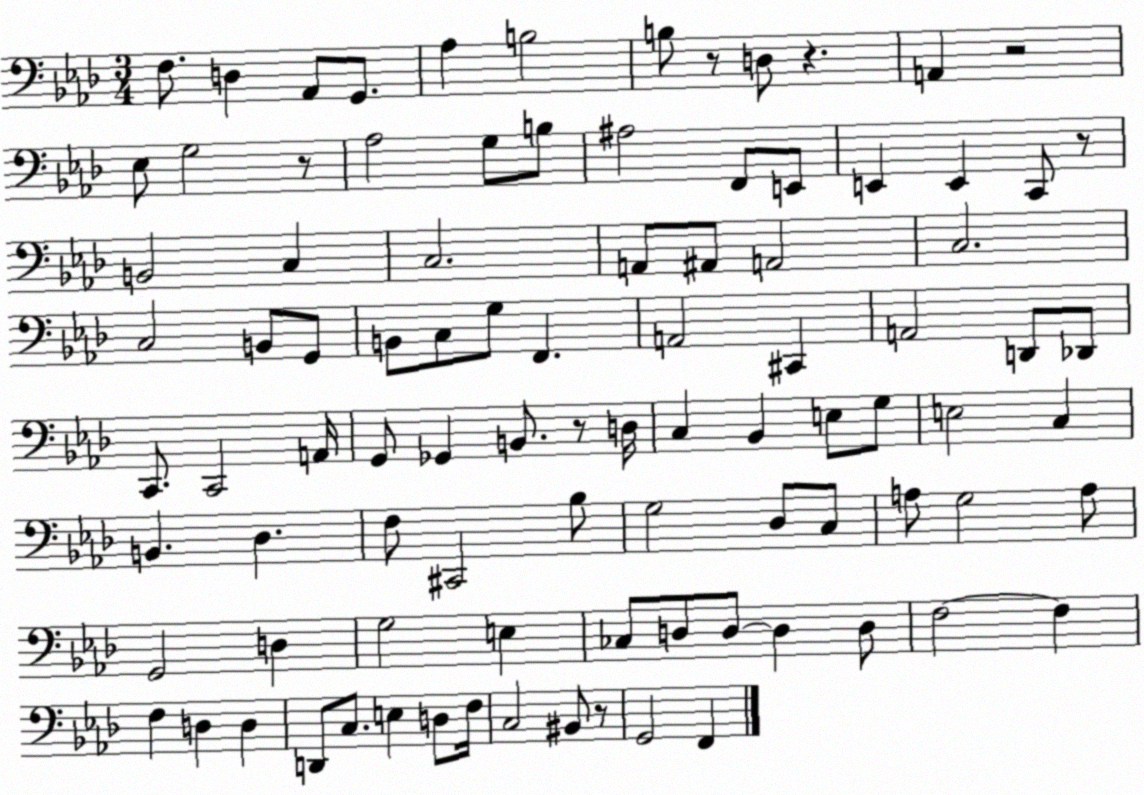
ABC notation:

X:1
T:
M:3/4
L:1/8
K:Ab clef=bass
F,3/2 =D,2 A,, G,,3/2 | A,2 =B,4 | =B, z =D, z3 | =A,,2 z4 |
E, G,4 z | A,4 G, =B, | ^A,4 F,, =E,, | =E,,2 =E,,2 C,, z |
=B,,4 C,2 | C,6 | =A,, ^A,, =A,,4 | C,6 |
C,4 =B,, G,, | =B,, C, G, F,,3 | =A,,4 ^C,,2 | =A,,4 =D,, _D,, |
C,,3/2 C,,4 =A,,/2 | G,, _G,,2 =B,,3/2 z =D,/2 | C,2 B,,2 =E, G, | =E,4 C,2 |
=B,,3 D,3 | F, ^C,,4 B, | G,4 D, C, | =A, G,4 =A, |
G,,4 =D,2 | G,4 =E,2 | _C, =D, =D,- =D,2 =D, | F,4- F,2 |
F,2 =D,2 =D,2 | =D,, C,3/2 =E,2 =D, F,/2 | C,4 ^B,, z | G,,4 F,,2 |]